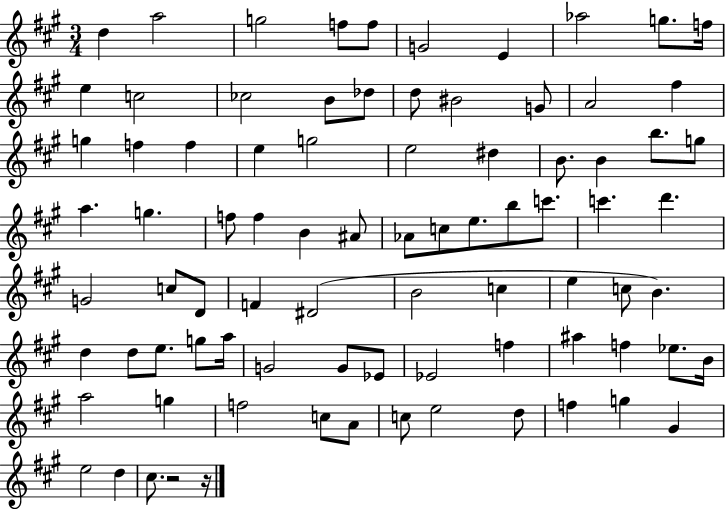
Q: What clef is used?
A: treble